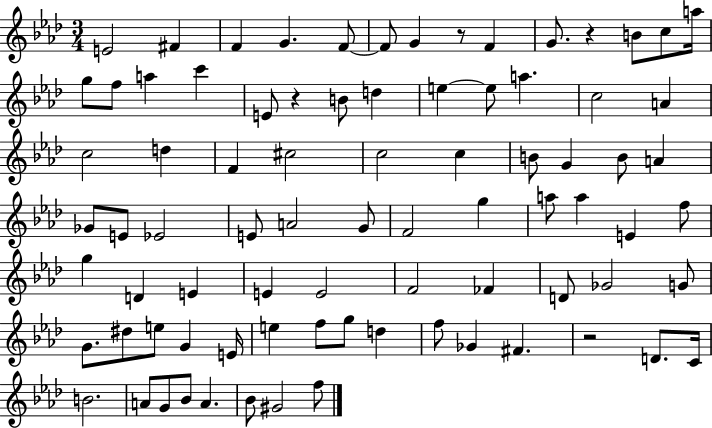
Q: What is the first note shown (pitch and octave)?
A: E4